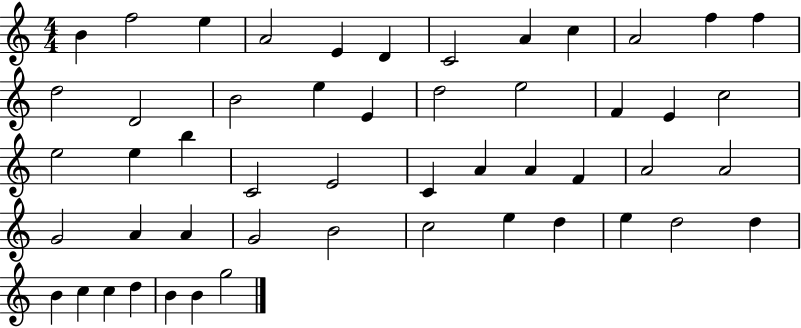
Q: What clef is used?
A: treble